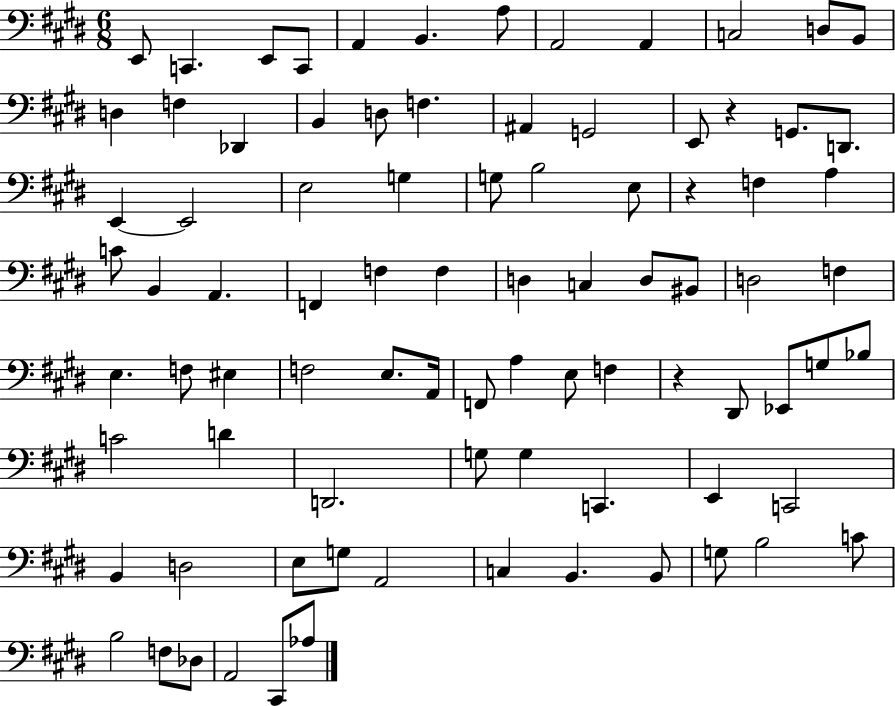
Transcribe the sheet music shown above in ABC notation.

X:1
T:
M:6/8
L:1/8
K:E clef=bass
E,, =C,,3 E,, =C,, | A,,2 B,,3 A, | A,,4 A,,2 | =C,4 =D, B,, |
=D,2 =F,2 _D,,2 | B,,2 =D, =F,3 | ^A,,2 =G,,4 | E,, z2 =G,,3/2 =D,,3/2 |
E,,2- E,,4 | E,4 =G,2 | =G, B,4 E, | z2 =F,2 A,2 |
=C B,,2 A,,3 | =F,,2 =F,2 =F,2 | =D,2 =C,2 =D, ^B,, | =D,4 =F,2 |
E,3 =F, ^E,2 | =F,4 E,3/2 A,,/2 | =F,, A,2 E, =F,2 | z2 D,, _E,, =G, _B, |
=C4 =D2 | =D,,6 | =G, =G,2 =C,,3 | E,,2 =C,,4 |
B,,2 =D,4 | E, =G, A,,4 | =C,2 B,,3 B,, | =G, B,4 =C |
B,4 =F, _D, | A,,4 C,, _A, |]